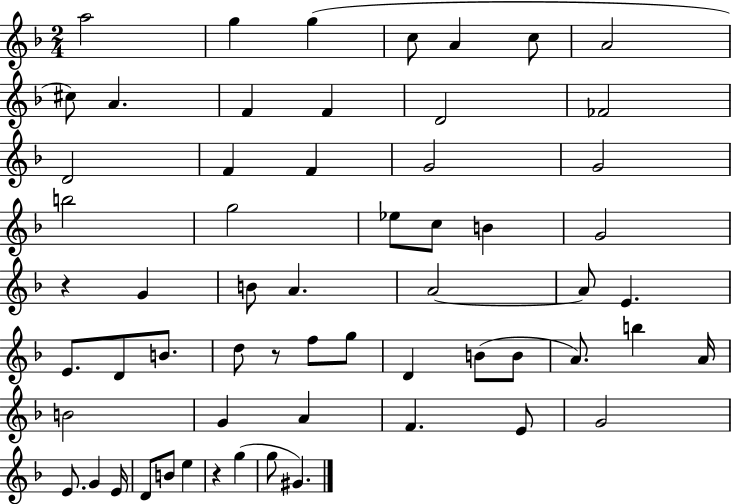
{
  \clef treble
  \numericTimeSignature
  \time 2/4
  \key f \major
  a''2 | g''4 g''4( | c''8 a'4 c''8 | a'2 | \break cis''8) a'4. | f'4 f'4 | d'2 | fes'2 | \break d'2 | f'4 f'4 | g'2 | g'2 | \break b''2 | g''2 | ees''8 c''8 b'4 | g'2 | \break r4 g'4 | b'8 a'4. | a'2~ | a'8 e'4. | \break e'8. d'8 b'8. | d''8 r8 f''8 g''8 | d'4 b'8( b'8 | a'8.) b''4 a'16 | \break b'2 | g'4 a'4 | f'4. e'8 | g'2 | \break e'8. g'4 e'16 | d'8 b'8 e''4 | r4 g''4( | g''8 gis'4.) | \break \bar "|."
}